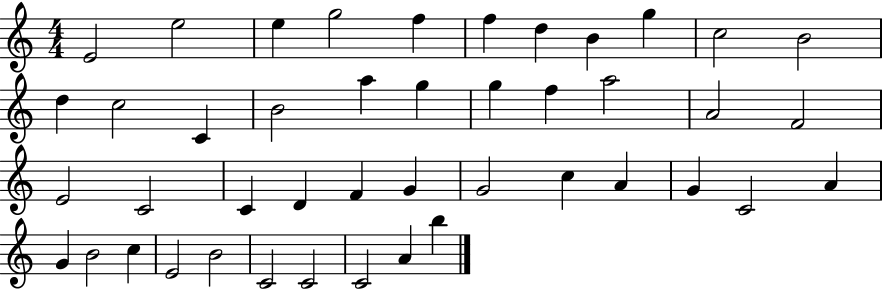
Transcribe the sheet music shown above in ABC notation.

X:1
T:
M:4/4
L:1/8
K:C
E4 e4 | e2 g4 f2 | f2 d2 B2 g2 | c4 B4 |
d2 c4 C2 | B4 a2 g2 | g2 f2 a4 | A4 F4 |
E4 C4 | C2 D2 F2 G2 | G4 c2 A2 | G2 C4 A2 |
G2 B4 c2 | E4 B4 | C4 C4 | C4 A2 b2 |]